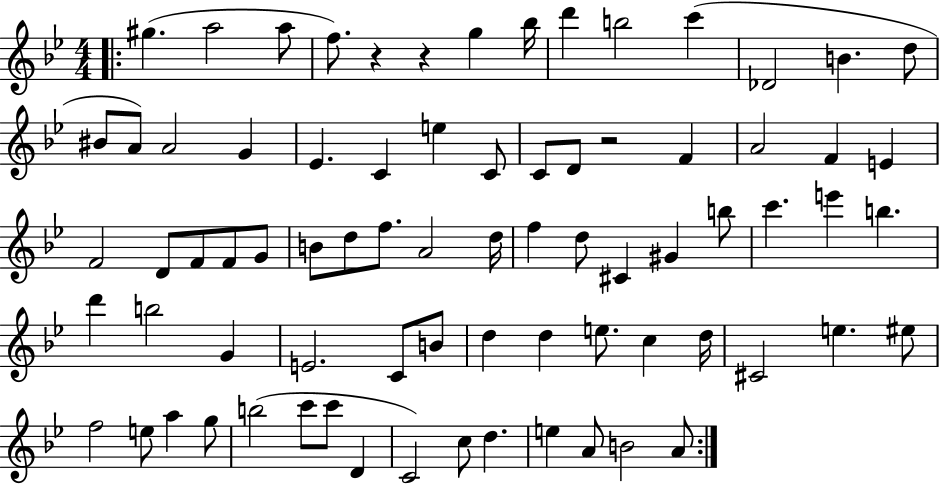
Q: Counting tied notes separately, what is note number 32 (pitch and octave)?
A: B4